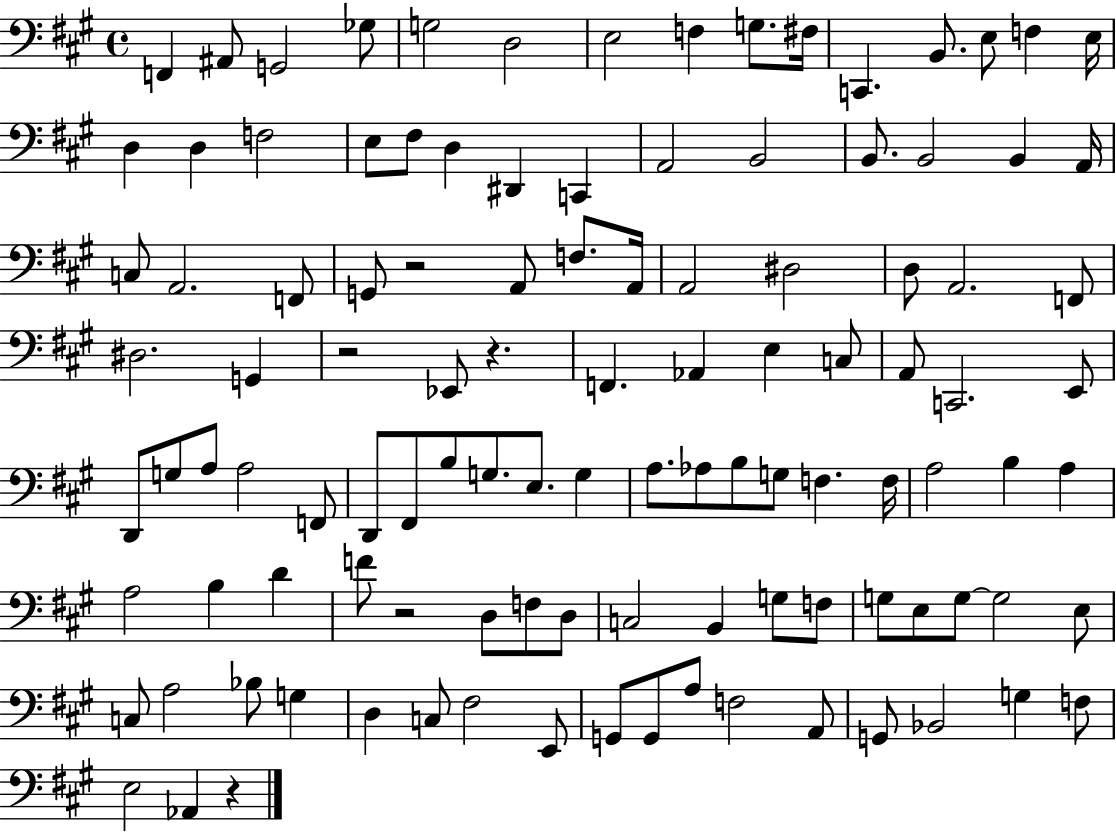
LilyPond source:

{
  \clef bass
  \time 4/4
  \defaultTimeSignature
  \key a \major
  f,4 ais,8 g,2 ges8 | g2 d2 | e2 f4 g8. fis16 | c,4. b,8. e8 f4 e16 | \break d4 d4 f2 | e8 fis8 d4 dis,4 c,4 | a,2 b,2 | b,8. b,2 b,4 a,16 | \break c8 a,2. f,8 | g,8 r2 a,8 f8. a,16 | a,2 dis2 | d8 a,2. f,8 | \break dis2. g,4 | r2 ees,8 r4. | f,4. aes,4 e4 c8 | a,8 c,2. e,8 | \break d,8 g8 a8 a2 f,8 | d,8 fis,8 b8 g8. e8. g4 | a8. aes8 b8 g8 f4. f16 | a2 b4 a4 | \break a2 b4 d'4 | f'8 r2 d8 f8 d8 | c2 b,4 g8 f8 | g8 e8 g8~ g2 e8 | \break c8 a2 bes8 g4 | d4 c8 fis2 e,8 | g,8 g,8 a8 f2 a,8 | g,8 bes,2 g4 f8 | \break e2 aes,4 r4 | \bar "|."
}